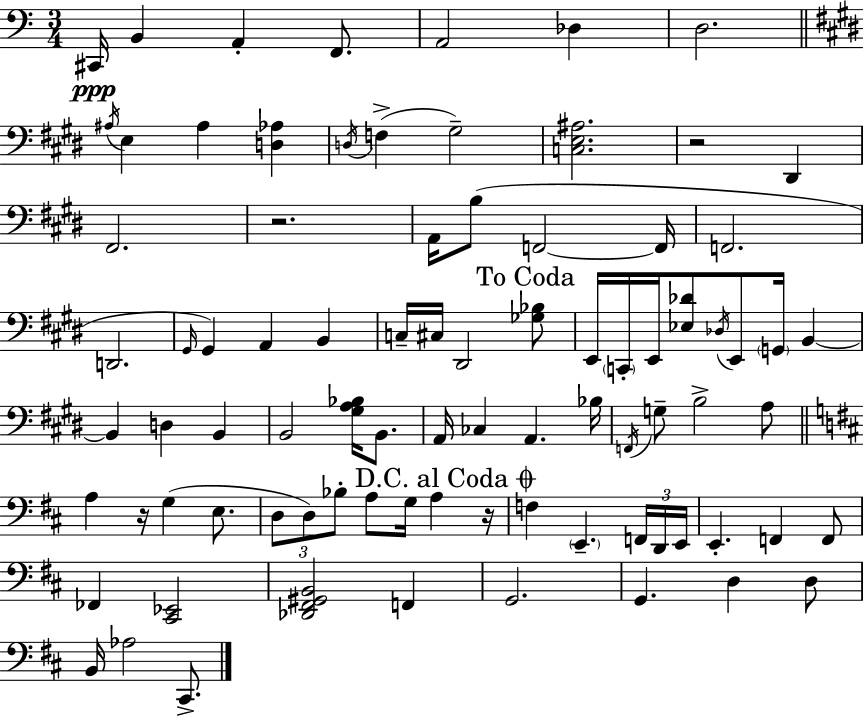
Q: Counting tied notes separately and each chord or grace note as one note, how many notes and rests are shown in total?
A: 85